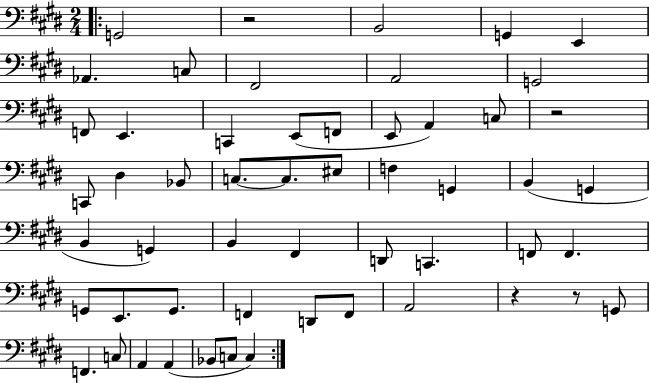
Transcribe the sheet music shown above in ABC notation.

X:1
T:
M:2/4
L:1/8
K:E clef=bass
|: =G,,4 | z4 | B,,4 | =G,,2 E,,2 |
_A,,3 =C, | F,,4 | A,,4 | =G,,4 |
=F,, E,,3 | =C,,2 (E,, =F,, | E,, A,,2) =C, | z4 |
=C,, D,2 _B,, | =C,3/2- =C,3/2 ^E, | =F,2 =G,,2 | (B,,2 =G,,2 |
B,,2 =G,,2) | B,,2 F,,2 | =D,, =C,,3 | =F,, =F,,3 |
=G,, E,,3/2 =G,,3/2 | =F,,2 =D,, =F,, | A,,4 | z2 z =G,, |
=F,,3 =C, | A,,2 (A,,2 | _B,, =C, =C,2) :|